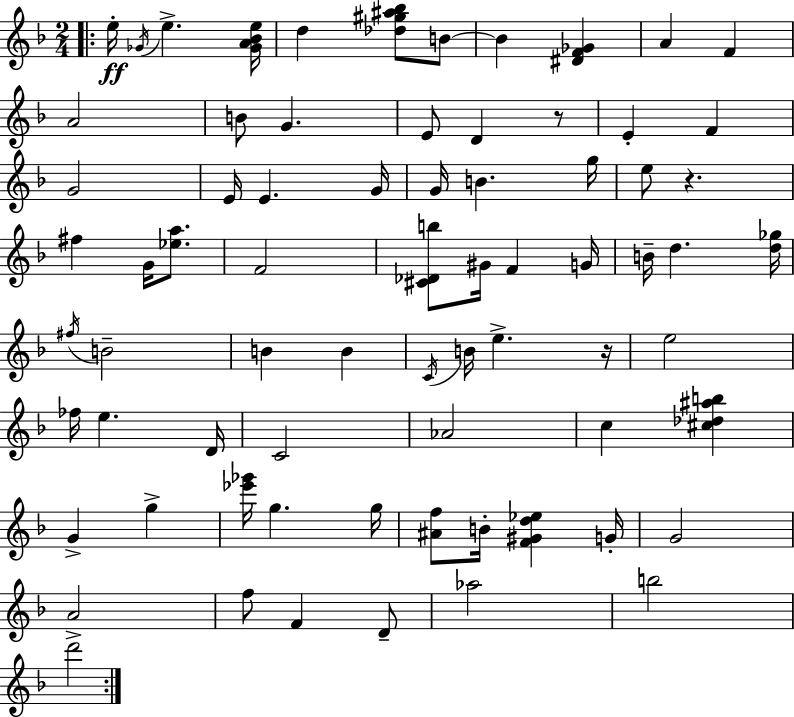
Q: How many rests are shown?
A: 3